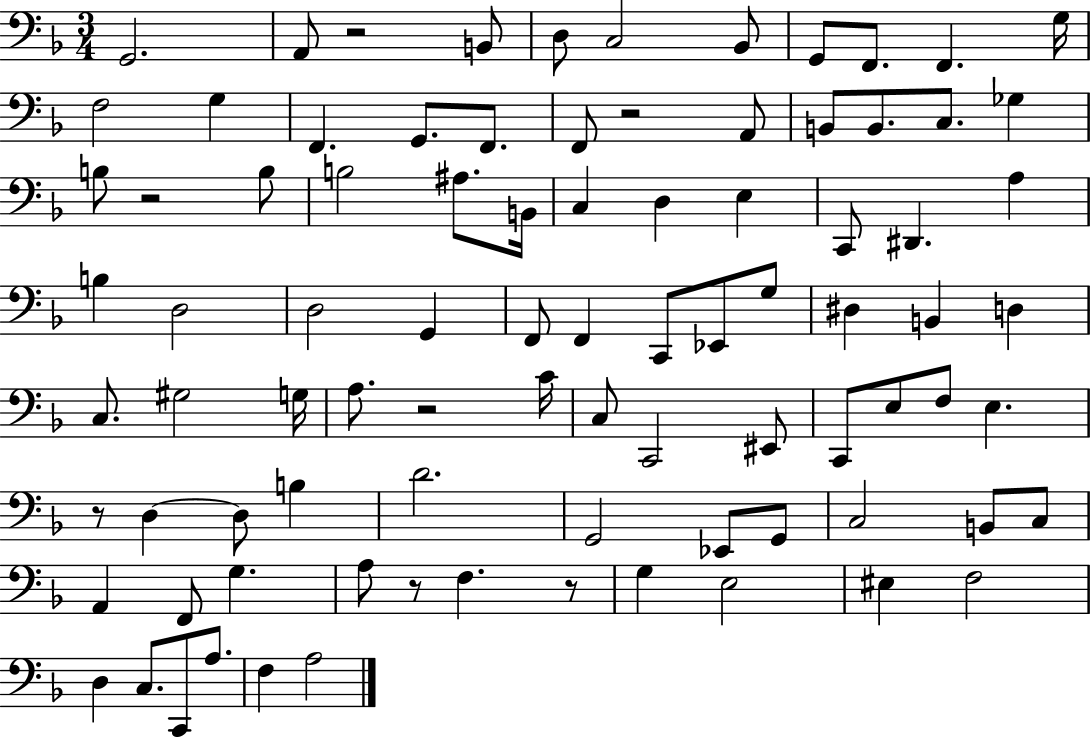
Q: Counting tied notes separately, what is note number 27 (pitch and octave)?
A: C3